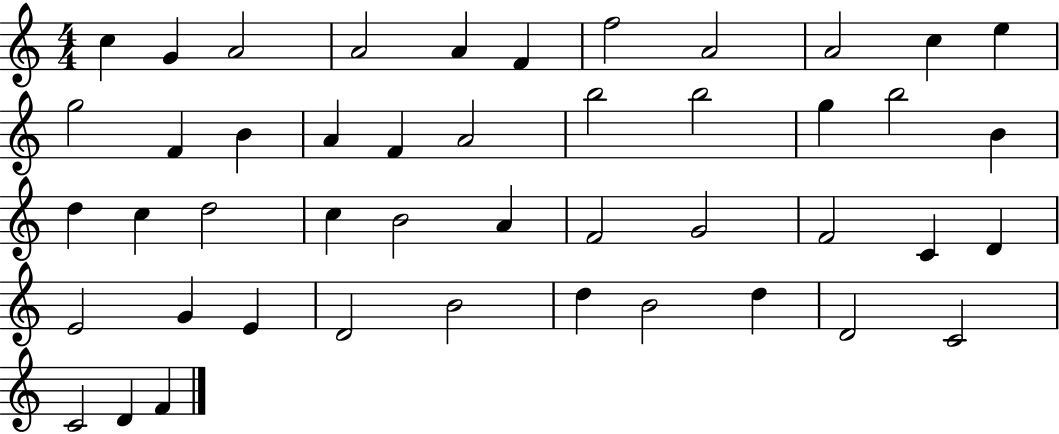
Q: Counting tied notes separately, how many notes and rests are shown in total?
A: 46